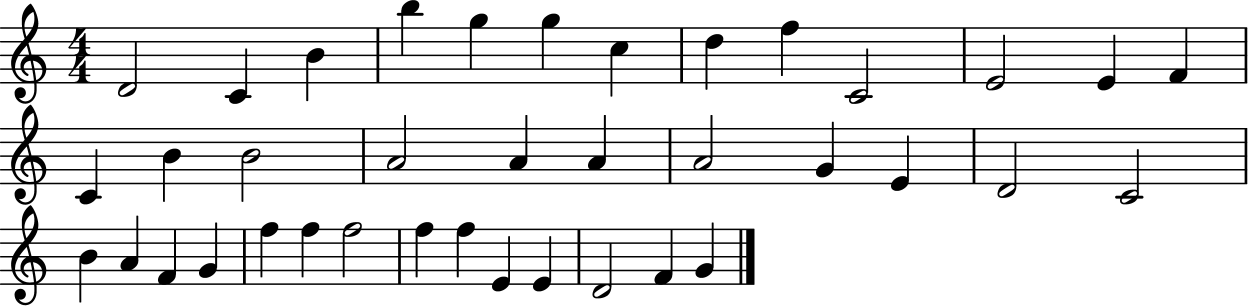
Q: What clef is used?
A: treble